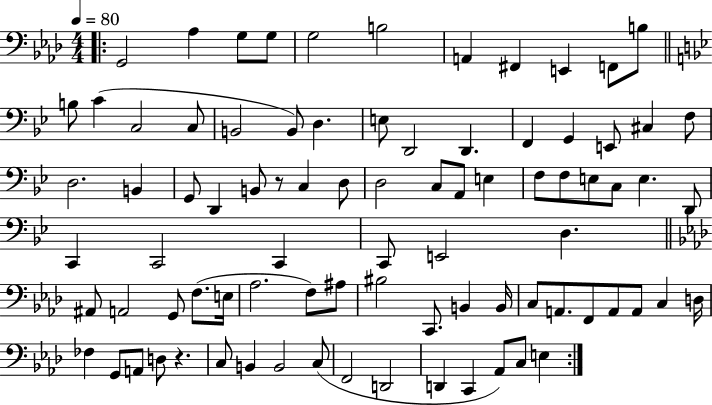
{
  \clef bass
  \numericTimeSignature
  \time 4/4
  \key aes \major
  \tempo 4 = 80
  \repeat volta 2 { \bar ".|:" g,2 aes4 g8 g8 | g2 b2 | a,4 fis,4 e,4 f,8 b8 | \bar "||" \break \key bes \major b8 c'4( c2 c8 | b,2 b,8) d4. | e8 d,2 d,4. | f,4 g,4 e,8 cis4 f8 | \break d2. b,4 | g,8 d,4 b,8 r8 c4 d8 | d2 c8 a,8 e4 | f8 f8 e8 c8 e4. d,8 | \break c,4 c,2 c,4 | c,8 e,2 d4. | \bar "||" \break \key aes \major ais,8 a,2 g,8 f8.( e16 | aes2. f8) ais8 | bis2 c,8. b,4 b,16 | c8 a,8. f,8 a,8 a,8 c4 d16 | \break fes4 g,8 a,8 d8 r4. | c8 b,4 b,2 c8( | f,2 d,2 | d,4 c,4 aes,8) c8 e4 | \break }
}